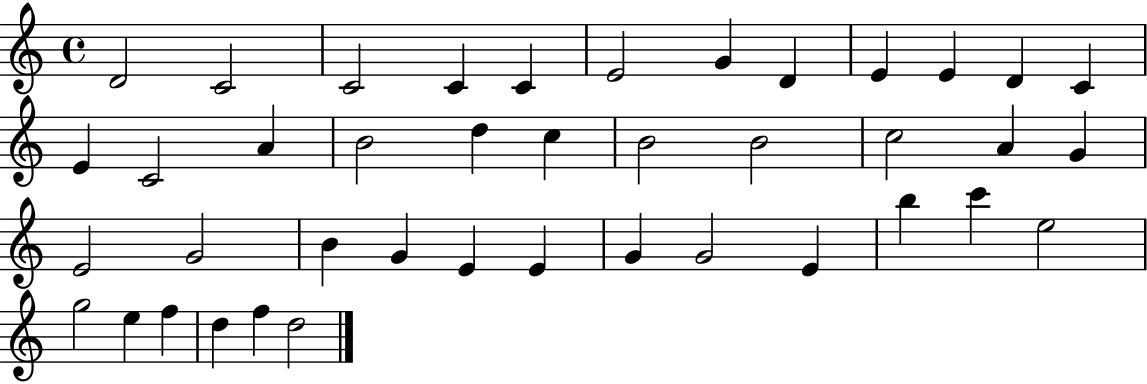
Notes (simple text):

D4/h C4/h C4/h C4/q C4/q E4/h G4/q D4/q E4/q E4/q D4/q C4/q E4/q C4/h A4/q B4/h D5/q C5/q B4/h B4/h C5/h A4/q G4/q E4/h G4/h B4/q G4/q E4/q E4/q G4/q G4/h E4/q B5/q C6/q E5/h G5/h E5/q F5/q D5/q F5/q D5/h